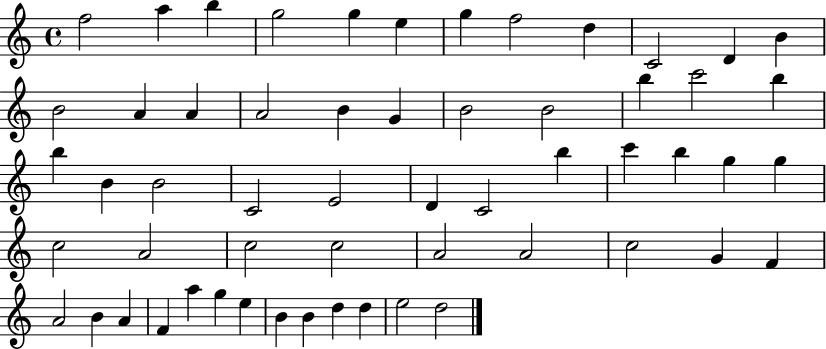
F5/h A5/q B5/q G5/h G5/q E5/q G5/q F5/h D5/q C4/h D4/q B4/q B4/h A4/q A4/q A4/h B4/q G4/q B4/h B4/h B5/q C6/h B5/q B5/q B4/q B4/h C4/h E4/h D4/q C4/h B5/q C6/q B5/q G5/q G5/q C5/h A4/h C5/h C5/h A4/h A4/h C5/h G4/q F4/q A4/h B4/q A4/q F4/q A5/q G5/q E5/q B4/q B4/q D5/q D5/q E5/h D5/h